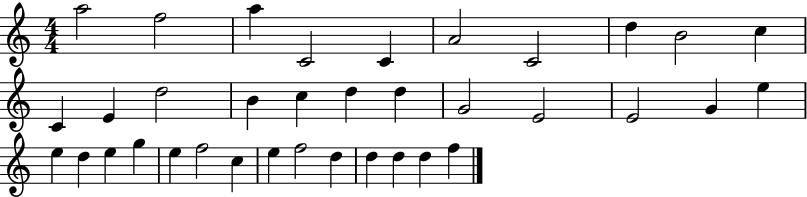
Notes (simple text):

A5/h F5/h A5/q C4/h C4/q A4/h C4/h D5/q B4/h C5/q C4/q E4/q D5/h B4/q C5/q D5/q D5/q G4/h E4/h E4/h G4/q E5/q E5/q D5/q E5/q G5/q E5/q F5/h C5/q E5/q F5/h D5/q D5/q D5/q D5/q F5/q